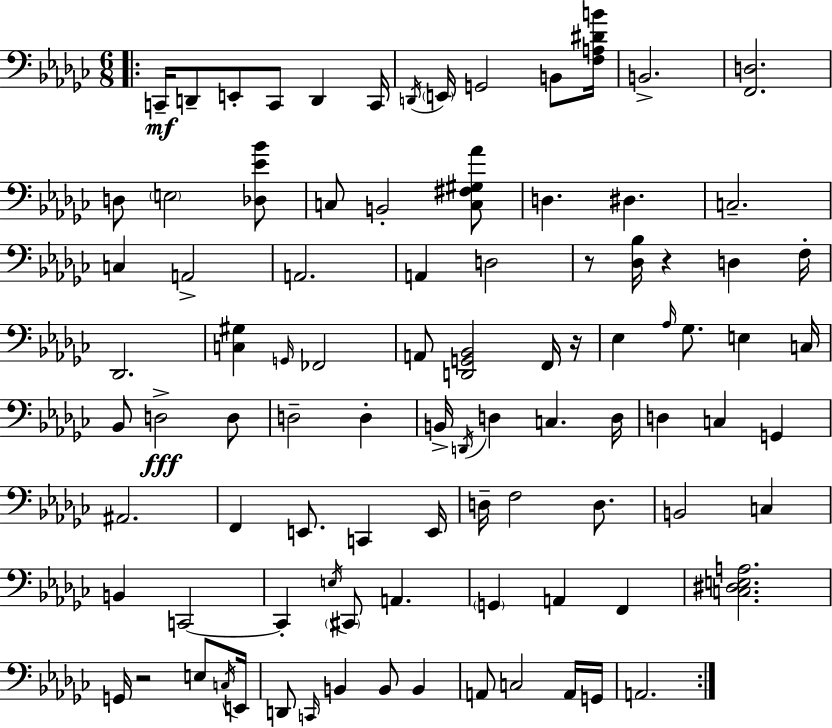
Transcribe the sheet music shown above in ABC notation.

X:1
T:
M:6/8
L:1/8
K:Ebm clef=bass
|: !mf!!tenuto!=C,,/2 !tenuto!=D,, .=E,, =C,, =D,,2 =C,,/2 | {/=D,,/2} =E,,/2 =G,,4 =B,, [F,=A,^D=B]/2 | !accent!=B,,6 | [F,,=D,]6 |
=D, =E,4 [_D,_EB] | =C, .=B,,4 [=C,^F,^G,A] | =D,3 ^D,3 | !tenuto!=C,6 |
=C,2 !accent!=A,,4 | =A,,6 | =A,,2 =D,4 | z [D,B,]/2 z2 =D,2 .F,/2 |
D,,6 | [=C,^G,]2 {=G,,/2} _F,,4 | =A,, [=D,,=G,,B,,]4 F,,/2 z/2 | E,2 {A,/2} G,3/2 =E,2 =C,/2 |
B,, !fff!!accent!=D,4 =D, | !tenuto!=D,4 .=D,2 | !accent!=B,,/2 {/=D,,/2} =D,2 =C,3 =D,/2 | =D,2 =C,2 =G,,2 |
^A,,6 | F,,2 =E,,3/2 =C,,2 =E,,/2 | !tenuto!=D,/2 F,4 =D,3/2 | =B,,4 =C,2 |
=B,,2 =C,,4- | .=C,,2 {/=E,/2} ^C,, =A,,3 | =G,,2 =A,,2 F,,2 | [=C,^D,=E,=A,]6 |
=G,,/2 z4 =E, {/=C,/2} =E,,/2 | =D,, {=C,,/2} =B,,2 =B,, =B,,2 | =A,, =C,4 =A,,/2 =G,,/2 | =A,,6 :|